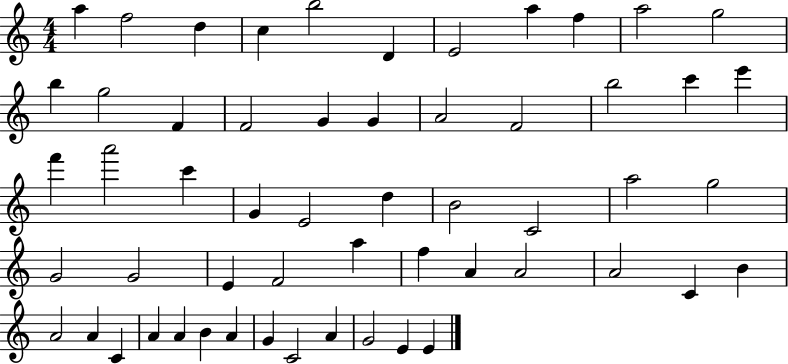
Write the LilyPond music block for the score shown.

{
  \clef treble
  \numericTimeSignature
  \time 4/4
  \key c \major
  a''4 f''2 d''4 | c''4 b''2 d'4 | e'2 a''4 f''4 | a''2 g''2 | \break b''4 g''2 f'4 | f'2 g'4 g'4 | a'2 f'2 | b''2 c'''4 e'''4 | \break f'''4 a'''2 c'''4 | g'4 e'2 d''4 | b'2 c'2 | a''2 g''2 | \break g'2 g'2 | e'4 f'2 a''4 | f''4 a'4 a'2 | a'2 c'4 b'4 | \break a'2 a'4 c'4 | a'4 a'4 b'4 a'4 | g'4 c'2 a'4 | g'2 e'4 e'4 | \break \bar "|."
}